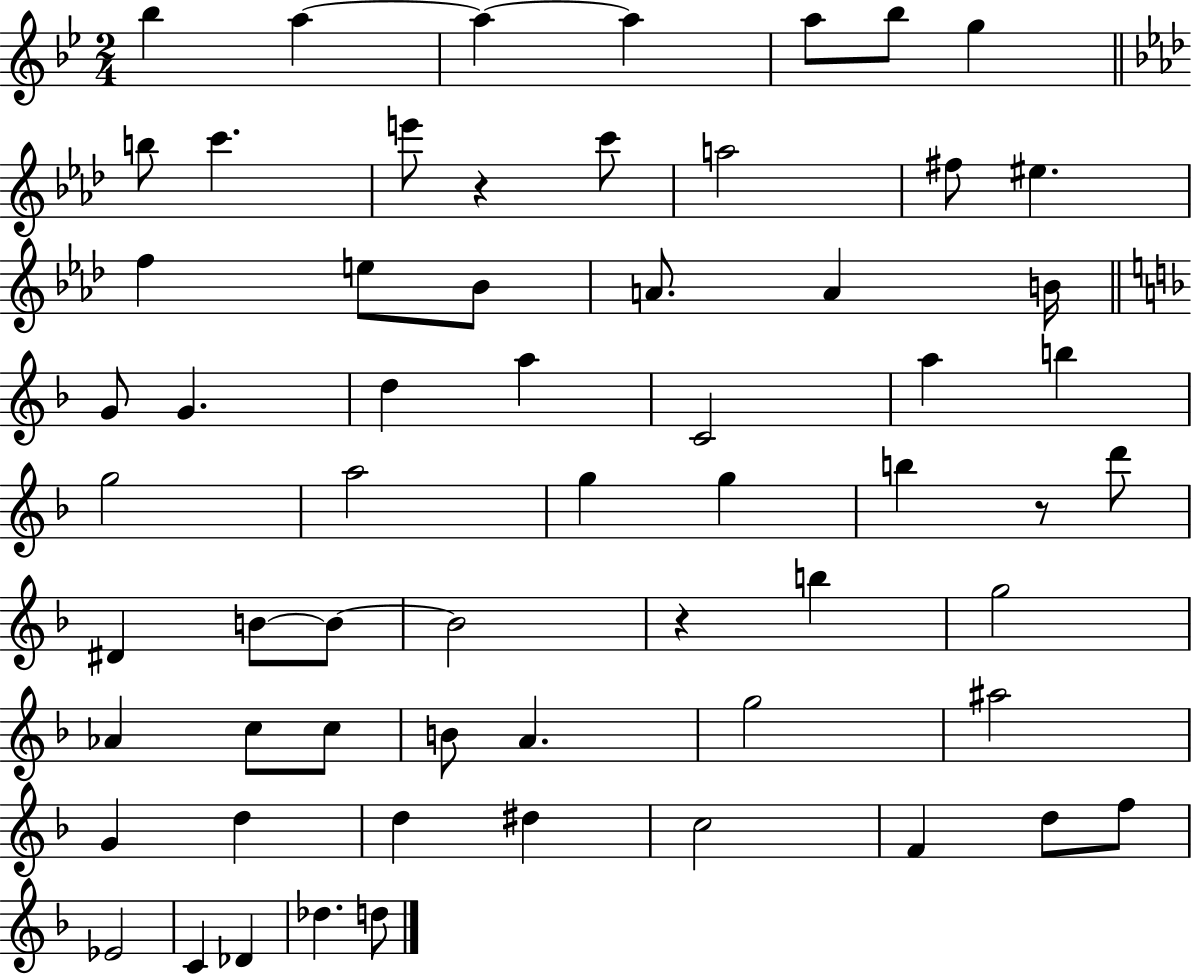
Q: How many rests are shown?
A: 3